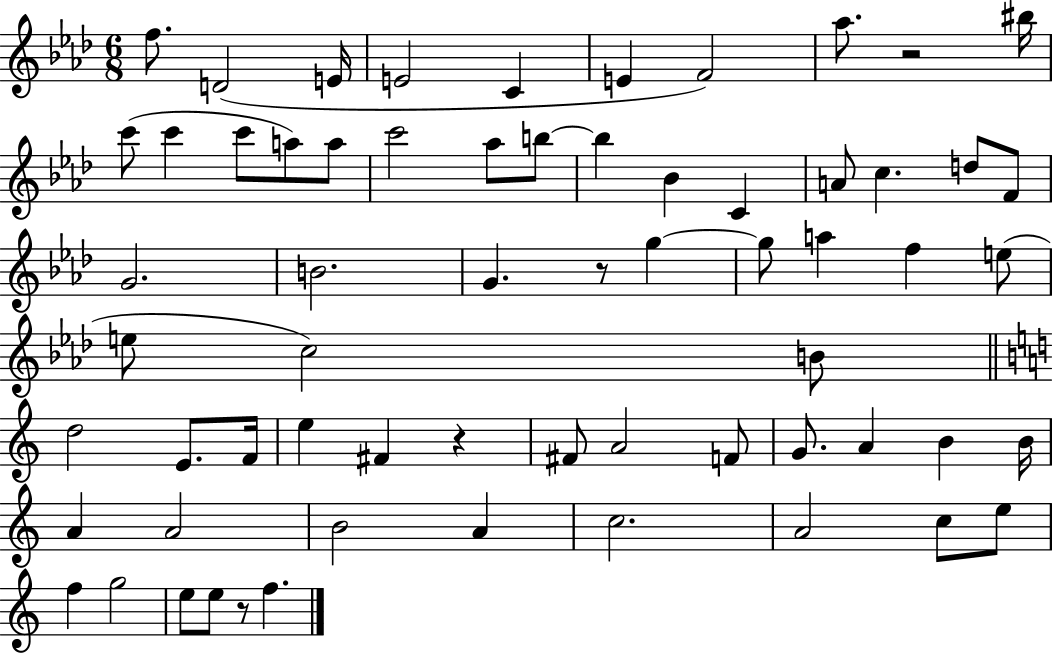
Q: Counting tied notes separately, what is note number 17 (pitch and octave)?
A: B5